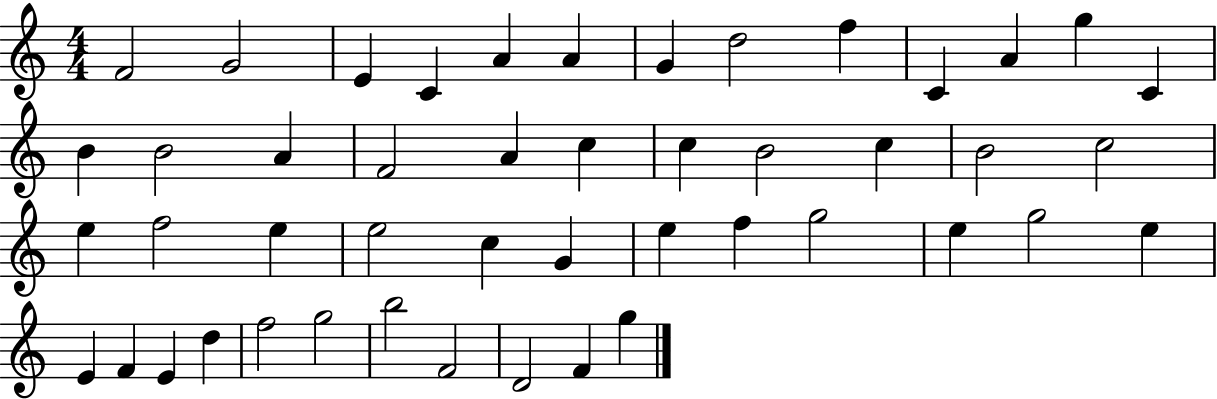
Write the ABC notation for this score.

X:1
T:
M:4/4
L:1/8
K:C
F4 G4 | E2 C2 A2 A2 | G2 d4 f2 | C2 A2 g2 C2 |
B2 B4 A2 | F4 A2 c2 | c2 B4 c2 | B4 c4 |
e2 f4 e2 | e4 c2 G2 | e2 f2 g4 | e2 g4 e2 |
E2 F2 E2 d2 | f4 g4 | b4 F4 | D4 F2 g2 |]